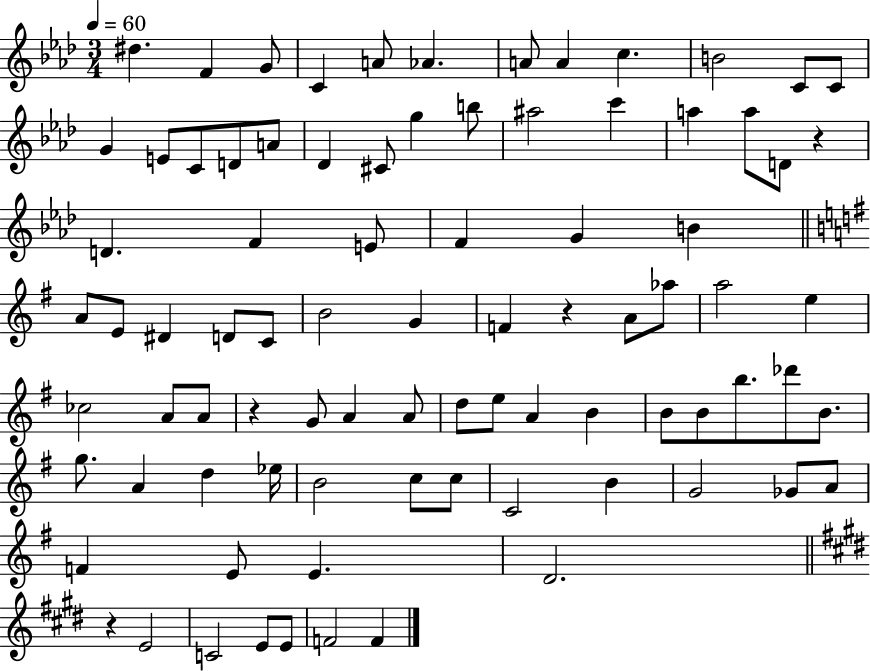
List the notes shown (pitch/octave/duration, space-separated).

D#5/q. F4/q G4/e C4/q A4/e Ab4/q. A4/e A4/q C5/q. B4/h C4/e C4/e G4/q E4/e C4/e D4/e A4/e Db4/q C#4/e G5/q B5/e A#5/h C6/q A5/q A5/e D4/e R/q D4/q. F4/q E4/e F4/q G4/q B4/q A4/e E4/e D#4/q D4/e C4/e B4/h G4/q F4/q R/q A4/e Ab5/e A5/h E5/q Cb5/h A4/e A4/e R/q G4/e A4/q A4/e D5/e E5/e A4/q B4/q B4/e B4/e B5/e. Db6/e B4/e. G5/e. A4/q D5/q Eb5/s B4/h C5/e C5/e C4/h B4/q G4/h Gb4/e A4/e F4/q E4/e E4/q. D4/h. R/q E4/h C4/h E4/e E4/e F4/h F4/q